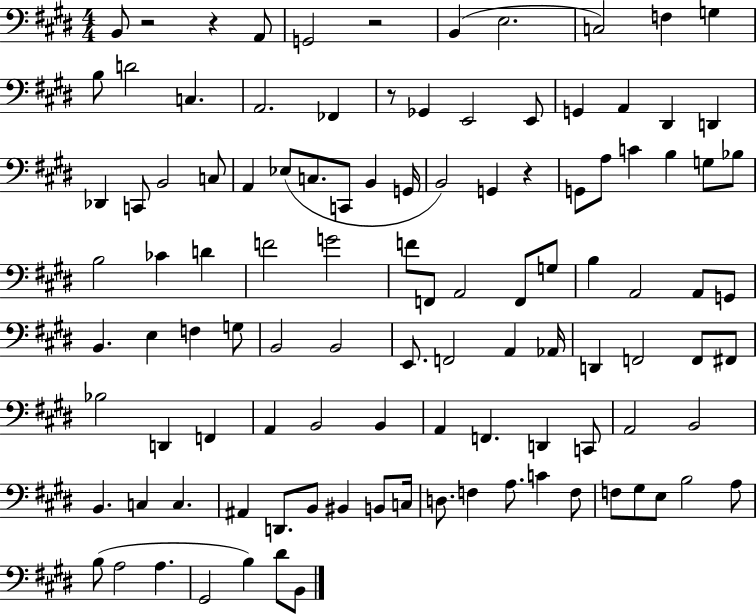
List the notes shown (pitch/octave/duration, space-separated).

B2/e R/h R/q A2/e G2/h R/h B2/q E3/h. C3/h F3/q G3/q B3/e D4/h C3/q. A2/h. Fb2/q R/e Gb2/q E2/h E2/e G2/q A2/q D#2/q D2/q Db2/q C2/e B2/h C3/e A2/q Eb3/e C3/e. C2/e B2/q G2/s B2/h G2/q R/q G2/e A3/e C4/q B3/q G3/e Bb3/e B3/h Cb4/q D4/q F4/h G4/h F4/e F2/e A2/h F2/e G3/e B3/q A2/h A2/e G2/e B2/q. E3/q F3/q G3/e B2/h B2/h E2/e. F2/h A2/q Ab2/s D2/q F2/h F2/e F#2/e Bb3/h D2/q F2/q A2/q B2/h B2/q A2/q F2/q. D2/q C2/e A2/h B2/h B2/q. C3/q C3/q. A#2/q D2/e. B2/e B#2/q B2/e C3/s D3/e. F3/q A3/e. C4/q F3/e F3/e G#3/e E3/e B3/h A3/e B3/e A3/h A3/q. G#2/h B3/q D#4/e B2/e